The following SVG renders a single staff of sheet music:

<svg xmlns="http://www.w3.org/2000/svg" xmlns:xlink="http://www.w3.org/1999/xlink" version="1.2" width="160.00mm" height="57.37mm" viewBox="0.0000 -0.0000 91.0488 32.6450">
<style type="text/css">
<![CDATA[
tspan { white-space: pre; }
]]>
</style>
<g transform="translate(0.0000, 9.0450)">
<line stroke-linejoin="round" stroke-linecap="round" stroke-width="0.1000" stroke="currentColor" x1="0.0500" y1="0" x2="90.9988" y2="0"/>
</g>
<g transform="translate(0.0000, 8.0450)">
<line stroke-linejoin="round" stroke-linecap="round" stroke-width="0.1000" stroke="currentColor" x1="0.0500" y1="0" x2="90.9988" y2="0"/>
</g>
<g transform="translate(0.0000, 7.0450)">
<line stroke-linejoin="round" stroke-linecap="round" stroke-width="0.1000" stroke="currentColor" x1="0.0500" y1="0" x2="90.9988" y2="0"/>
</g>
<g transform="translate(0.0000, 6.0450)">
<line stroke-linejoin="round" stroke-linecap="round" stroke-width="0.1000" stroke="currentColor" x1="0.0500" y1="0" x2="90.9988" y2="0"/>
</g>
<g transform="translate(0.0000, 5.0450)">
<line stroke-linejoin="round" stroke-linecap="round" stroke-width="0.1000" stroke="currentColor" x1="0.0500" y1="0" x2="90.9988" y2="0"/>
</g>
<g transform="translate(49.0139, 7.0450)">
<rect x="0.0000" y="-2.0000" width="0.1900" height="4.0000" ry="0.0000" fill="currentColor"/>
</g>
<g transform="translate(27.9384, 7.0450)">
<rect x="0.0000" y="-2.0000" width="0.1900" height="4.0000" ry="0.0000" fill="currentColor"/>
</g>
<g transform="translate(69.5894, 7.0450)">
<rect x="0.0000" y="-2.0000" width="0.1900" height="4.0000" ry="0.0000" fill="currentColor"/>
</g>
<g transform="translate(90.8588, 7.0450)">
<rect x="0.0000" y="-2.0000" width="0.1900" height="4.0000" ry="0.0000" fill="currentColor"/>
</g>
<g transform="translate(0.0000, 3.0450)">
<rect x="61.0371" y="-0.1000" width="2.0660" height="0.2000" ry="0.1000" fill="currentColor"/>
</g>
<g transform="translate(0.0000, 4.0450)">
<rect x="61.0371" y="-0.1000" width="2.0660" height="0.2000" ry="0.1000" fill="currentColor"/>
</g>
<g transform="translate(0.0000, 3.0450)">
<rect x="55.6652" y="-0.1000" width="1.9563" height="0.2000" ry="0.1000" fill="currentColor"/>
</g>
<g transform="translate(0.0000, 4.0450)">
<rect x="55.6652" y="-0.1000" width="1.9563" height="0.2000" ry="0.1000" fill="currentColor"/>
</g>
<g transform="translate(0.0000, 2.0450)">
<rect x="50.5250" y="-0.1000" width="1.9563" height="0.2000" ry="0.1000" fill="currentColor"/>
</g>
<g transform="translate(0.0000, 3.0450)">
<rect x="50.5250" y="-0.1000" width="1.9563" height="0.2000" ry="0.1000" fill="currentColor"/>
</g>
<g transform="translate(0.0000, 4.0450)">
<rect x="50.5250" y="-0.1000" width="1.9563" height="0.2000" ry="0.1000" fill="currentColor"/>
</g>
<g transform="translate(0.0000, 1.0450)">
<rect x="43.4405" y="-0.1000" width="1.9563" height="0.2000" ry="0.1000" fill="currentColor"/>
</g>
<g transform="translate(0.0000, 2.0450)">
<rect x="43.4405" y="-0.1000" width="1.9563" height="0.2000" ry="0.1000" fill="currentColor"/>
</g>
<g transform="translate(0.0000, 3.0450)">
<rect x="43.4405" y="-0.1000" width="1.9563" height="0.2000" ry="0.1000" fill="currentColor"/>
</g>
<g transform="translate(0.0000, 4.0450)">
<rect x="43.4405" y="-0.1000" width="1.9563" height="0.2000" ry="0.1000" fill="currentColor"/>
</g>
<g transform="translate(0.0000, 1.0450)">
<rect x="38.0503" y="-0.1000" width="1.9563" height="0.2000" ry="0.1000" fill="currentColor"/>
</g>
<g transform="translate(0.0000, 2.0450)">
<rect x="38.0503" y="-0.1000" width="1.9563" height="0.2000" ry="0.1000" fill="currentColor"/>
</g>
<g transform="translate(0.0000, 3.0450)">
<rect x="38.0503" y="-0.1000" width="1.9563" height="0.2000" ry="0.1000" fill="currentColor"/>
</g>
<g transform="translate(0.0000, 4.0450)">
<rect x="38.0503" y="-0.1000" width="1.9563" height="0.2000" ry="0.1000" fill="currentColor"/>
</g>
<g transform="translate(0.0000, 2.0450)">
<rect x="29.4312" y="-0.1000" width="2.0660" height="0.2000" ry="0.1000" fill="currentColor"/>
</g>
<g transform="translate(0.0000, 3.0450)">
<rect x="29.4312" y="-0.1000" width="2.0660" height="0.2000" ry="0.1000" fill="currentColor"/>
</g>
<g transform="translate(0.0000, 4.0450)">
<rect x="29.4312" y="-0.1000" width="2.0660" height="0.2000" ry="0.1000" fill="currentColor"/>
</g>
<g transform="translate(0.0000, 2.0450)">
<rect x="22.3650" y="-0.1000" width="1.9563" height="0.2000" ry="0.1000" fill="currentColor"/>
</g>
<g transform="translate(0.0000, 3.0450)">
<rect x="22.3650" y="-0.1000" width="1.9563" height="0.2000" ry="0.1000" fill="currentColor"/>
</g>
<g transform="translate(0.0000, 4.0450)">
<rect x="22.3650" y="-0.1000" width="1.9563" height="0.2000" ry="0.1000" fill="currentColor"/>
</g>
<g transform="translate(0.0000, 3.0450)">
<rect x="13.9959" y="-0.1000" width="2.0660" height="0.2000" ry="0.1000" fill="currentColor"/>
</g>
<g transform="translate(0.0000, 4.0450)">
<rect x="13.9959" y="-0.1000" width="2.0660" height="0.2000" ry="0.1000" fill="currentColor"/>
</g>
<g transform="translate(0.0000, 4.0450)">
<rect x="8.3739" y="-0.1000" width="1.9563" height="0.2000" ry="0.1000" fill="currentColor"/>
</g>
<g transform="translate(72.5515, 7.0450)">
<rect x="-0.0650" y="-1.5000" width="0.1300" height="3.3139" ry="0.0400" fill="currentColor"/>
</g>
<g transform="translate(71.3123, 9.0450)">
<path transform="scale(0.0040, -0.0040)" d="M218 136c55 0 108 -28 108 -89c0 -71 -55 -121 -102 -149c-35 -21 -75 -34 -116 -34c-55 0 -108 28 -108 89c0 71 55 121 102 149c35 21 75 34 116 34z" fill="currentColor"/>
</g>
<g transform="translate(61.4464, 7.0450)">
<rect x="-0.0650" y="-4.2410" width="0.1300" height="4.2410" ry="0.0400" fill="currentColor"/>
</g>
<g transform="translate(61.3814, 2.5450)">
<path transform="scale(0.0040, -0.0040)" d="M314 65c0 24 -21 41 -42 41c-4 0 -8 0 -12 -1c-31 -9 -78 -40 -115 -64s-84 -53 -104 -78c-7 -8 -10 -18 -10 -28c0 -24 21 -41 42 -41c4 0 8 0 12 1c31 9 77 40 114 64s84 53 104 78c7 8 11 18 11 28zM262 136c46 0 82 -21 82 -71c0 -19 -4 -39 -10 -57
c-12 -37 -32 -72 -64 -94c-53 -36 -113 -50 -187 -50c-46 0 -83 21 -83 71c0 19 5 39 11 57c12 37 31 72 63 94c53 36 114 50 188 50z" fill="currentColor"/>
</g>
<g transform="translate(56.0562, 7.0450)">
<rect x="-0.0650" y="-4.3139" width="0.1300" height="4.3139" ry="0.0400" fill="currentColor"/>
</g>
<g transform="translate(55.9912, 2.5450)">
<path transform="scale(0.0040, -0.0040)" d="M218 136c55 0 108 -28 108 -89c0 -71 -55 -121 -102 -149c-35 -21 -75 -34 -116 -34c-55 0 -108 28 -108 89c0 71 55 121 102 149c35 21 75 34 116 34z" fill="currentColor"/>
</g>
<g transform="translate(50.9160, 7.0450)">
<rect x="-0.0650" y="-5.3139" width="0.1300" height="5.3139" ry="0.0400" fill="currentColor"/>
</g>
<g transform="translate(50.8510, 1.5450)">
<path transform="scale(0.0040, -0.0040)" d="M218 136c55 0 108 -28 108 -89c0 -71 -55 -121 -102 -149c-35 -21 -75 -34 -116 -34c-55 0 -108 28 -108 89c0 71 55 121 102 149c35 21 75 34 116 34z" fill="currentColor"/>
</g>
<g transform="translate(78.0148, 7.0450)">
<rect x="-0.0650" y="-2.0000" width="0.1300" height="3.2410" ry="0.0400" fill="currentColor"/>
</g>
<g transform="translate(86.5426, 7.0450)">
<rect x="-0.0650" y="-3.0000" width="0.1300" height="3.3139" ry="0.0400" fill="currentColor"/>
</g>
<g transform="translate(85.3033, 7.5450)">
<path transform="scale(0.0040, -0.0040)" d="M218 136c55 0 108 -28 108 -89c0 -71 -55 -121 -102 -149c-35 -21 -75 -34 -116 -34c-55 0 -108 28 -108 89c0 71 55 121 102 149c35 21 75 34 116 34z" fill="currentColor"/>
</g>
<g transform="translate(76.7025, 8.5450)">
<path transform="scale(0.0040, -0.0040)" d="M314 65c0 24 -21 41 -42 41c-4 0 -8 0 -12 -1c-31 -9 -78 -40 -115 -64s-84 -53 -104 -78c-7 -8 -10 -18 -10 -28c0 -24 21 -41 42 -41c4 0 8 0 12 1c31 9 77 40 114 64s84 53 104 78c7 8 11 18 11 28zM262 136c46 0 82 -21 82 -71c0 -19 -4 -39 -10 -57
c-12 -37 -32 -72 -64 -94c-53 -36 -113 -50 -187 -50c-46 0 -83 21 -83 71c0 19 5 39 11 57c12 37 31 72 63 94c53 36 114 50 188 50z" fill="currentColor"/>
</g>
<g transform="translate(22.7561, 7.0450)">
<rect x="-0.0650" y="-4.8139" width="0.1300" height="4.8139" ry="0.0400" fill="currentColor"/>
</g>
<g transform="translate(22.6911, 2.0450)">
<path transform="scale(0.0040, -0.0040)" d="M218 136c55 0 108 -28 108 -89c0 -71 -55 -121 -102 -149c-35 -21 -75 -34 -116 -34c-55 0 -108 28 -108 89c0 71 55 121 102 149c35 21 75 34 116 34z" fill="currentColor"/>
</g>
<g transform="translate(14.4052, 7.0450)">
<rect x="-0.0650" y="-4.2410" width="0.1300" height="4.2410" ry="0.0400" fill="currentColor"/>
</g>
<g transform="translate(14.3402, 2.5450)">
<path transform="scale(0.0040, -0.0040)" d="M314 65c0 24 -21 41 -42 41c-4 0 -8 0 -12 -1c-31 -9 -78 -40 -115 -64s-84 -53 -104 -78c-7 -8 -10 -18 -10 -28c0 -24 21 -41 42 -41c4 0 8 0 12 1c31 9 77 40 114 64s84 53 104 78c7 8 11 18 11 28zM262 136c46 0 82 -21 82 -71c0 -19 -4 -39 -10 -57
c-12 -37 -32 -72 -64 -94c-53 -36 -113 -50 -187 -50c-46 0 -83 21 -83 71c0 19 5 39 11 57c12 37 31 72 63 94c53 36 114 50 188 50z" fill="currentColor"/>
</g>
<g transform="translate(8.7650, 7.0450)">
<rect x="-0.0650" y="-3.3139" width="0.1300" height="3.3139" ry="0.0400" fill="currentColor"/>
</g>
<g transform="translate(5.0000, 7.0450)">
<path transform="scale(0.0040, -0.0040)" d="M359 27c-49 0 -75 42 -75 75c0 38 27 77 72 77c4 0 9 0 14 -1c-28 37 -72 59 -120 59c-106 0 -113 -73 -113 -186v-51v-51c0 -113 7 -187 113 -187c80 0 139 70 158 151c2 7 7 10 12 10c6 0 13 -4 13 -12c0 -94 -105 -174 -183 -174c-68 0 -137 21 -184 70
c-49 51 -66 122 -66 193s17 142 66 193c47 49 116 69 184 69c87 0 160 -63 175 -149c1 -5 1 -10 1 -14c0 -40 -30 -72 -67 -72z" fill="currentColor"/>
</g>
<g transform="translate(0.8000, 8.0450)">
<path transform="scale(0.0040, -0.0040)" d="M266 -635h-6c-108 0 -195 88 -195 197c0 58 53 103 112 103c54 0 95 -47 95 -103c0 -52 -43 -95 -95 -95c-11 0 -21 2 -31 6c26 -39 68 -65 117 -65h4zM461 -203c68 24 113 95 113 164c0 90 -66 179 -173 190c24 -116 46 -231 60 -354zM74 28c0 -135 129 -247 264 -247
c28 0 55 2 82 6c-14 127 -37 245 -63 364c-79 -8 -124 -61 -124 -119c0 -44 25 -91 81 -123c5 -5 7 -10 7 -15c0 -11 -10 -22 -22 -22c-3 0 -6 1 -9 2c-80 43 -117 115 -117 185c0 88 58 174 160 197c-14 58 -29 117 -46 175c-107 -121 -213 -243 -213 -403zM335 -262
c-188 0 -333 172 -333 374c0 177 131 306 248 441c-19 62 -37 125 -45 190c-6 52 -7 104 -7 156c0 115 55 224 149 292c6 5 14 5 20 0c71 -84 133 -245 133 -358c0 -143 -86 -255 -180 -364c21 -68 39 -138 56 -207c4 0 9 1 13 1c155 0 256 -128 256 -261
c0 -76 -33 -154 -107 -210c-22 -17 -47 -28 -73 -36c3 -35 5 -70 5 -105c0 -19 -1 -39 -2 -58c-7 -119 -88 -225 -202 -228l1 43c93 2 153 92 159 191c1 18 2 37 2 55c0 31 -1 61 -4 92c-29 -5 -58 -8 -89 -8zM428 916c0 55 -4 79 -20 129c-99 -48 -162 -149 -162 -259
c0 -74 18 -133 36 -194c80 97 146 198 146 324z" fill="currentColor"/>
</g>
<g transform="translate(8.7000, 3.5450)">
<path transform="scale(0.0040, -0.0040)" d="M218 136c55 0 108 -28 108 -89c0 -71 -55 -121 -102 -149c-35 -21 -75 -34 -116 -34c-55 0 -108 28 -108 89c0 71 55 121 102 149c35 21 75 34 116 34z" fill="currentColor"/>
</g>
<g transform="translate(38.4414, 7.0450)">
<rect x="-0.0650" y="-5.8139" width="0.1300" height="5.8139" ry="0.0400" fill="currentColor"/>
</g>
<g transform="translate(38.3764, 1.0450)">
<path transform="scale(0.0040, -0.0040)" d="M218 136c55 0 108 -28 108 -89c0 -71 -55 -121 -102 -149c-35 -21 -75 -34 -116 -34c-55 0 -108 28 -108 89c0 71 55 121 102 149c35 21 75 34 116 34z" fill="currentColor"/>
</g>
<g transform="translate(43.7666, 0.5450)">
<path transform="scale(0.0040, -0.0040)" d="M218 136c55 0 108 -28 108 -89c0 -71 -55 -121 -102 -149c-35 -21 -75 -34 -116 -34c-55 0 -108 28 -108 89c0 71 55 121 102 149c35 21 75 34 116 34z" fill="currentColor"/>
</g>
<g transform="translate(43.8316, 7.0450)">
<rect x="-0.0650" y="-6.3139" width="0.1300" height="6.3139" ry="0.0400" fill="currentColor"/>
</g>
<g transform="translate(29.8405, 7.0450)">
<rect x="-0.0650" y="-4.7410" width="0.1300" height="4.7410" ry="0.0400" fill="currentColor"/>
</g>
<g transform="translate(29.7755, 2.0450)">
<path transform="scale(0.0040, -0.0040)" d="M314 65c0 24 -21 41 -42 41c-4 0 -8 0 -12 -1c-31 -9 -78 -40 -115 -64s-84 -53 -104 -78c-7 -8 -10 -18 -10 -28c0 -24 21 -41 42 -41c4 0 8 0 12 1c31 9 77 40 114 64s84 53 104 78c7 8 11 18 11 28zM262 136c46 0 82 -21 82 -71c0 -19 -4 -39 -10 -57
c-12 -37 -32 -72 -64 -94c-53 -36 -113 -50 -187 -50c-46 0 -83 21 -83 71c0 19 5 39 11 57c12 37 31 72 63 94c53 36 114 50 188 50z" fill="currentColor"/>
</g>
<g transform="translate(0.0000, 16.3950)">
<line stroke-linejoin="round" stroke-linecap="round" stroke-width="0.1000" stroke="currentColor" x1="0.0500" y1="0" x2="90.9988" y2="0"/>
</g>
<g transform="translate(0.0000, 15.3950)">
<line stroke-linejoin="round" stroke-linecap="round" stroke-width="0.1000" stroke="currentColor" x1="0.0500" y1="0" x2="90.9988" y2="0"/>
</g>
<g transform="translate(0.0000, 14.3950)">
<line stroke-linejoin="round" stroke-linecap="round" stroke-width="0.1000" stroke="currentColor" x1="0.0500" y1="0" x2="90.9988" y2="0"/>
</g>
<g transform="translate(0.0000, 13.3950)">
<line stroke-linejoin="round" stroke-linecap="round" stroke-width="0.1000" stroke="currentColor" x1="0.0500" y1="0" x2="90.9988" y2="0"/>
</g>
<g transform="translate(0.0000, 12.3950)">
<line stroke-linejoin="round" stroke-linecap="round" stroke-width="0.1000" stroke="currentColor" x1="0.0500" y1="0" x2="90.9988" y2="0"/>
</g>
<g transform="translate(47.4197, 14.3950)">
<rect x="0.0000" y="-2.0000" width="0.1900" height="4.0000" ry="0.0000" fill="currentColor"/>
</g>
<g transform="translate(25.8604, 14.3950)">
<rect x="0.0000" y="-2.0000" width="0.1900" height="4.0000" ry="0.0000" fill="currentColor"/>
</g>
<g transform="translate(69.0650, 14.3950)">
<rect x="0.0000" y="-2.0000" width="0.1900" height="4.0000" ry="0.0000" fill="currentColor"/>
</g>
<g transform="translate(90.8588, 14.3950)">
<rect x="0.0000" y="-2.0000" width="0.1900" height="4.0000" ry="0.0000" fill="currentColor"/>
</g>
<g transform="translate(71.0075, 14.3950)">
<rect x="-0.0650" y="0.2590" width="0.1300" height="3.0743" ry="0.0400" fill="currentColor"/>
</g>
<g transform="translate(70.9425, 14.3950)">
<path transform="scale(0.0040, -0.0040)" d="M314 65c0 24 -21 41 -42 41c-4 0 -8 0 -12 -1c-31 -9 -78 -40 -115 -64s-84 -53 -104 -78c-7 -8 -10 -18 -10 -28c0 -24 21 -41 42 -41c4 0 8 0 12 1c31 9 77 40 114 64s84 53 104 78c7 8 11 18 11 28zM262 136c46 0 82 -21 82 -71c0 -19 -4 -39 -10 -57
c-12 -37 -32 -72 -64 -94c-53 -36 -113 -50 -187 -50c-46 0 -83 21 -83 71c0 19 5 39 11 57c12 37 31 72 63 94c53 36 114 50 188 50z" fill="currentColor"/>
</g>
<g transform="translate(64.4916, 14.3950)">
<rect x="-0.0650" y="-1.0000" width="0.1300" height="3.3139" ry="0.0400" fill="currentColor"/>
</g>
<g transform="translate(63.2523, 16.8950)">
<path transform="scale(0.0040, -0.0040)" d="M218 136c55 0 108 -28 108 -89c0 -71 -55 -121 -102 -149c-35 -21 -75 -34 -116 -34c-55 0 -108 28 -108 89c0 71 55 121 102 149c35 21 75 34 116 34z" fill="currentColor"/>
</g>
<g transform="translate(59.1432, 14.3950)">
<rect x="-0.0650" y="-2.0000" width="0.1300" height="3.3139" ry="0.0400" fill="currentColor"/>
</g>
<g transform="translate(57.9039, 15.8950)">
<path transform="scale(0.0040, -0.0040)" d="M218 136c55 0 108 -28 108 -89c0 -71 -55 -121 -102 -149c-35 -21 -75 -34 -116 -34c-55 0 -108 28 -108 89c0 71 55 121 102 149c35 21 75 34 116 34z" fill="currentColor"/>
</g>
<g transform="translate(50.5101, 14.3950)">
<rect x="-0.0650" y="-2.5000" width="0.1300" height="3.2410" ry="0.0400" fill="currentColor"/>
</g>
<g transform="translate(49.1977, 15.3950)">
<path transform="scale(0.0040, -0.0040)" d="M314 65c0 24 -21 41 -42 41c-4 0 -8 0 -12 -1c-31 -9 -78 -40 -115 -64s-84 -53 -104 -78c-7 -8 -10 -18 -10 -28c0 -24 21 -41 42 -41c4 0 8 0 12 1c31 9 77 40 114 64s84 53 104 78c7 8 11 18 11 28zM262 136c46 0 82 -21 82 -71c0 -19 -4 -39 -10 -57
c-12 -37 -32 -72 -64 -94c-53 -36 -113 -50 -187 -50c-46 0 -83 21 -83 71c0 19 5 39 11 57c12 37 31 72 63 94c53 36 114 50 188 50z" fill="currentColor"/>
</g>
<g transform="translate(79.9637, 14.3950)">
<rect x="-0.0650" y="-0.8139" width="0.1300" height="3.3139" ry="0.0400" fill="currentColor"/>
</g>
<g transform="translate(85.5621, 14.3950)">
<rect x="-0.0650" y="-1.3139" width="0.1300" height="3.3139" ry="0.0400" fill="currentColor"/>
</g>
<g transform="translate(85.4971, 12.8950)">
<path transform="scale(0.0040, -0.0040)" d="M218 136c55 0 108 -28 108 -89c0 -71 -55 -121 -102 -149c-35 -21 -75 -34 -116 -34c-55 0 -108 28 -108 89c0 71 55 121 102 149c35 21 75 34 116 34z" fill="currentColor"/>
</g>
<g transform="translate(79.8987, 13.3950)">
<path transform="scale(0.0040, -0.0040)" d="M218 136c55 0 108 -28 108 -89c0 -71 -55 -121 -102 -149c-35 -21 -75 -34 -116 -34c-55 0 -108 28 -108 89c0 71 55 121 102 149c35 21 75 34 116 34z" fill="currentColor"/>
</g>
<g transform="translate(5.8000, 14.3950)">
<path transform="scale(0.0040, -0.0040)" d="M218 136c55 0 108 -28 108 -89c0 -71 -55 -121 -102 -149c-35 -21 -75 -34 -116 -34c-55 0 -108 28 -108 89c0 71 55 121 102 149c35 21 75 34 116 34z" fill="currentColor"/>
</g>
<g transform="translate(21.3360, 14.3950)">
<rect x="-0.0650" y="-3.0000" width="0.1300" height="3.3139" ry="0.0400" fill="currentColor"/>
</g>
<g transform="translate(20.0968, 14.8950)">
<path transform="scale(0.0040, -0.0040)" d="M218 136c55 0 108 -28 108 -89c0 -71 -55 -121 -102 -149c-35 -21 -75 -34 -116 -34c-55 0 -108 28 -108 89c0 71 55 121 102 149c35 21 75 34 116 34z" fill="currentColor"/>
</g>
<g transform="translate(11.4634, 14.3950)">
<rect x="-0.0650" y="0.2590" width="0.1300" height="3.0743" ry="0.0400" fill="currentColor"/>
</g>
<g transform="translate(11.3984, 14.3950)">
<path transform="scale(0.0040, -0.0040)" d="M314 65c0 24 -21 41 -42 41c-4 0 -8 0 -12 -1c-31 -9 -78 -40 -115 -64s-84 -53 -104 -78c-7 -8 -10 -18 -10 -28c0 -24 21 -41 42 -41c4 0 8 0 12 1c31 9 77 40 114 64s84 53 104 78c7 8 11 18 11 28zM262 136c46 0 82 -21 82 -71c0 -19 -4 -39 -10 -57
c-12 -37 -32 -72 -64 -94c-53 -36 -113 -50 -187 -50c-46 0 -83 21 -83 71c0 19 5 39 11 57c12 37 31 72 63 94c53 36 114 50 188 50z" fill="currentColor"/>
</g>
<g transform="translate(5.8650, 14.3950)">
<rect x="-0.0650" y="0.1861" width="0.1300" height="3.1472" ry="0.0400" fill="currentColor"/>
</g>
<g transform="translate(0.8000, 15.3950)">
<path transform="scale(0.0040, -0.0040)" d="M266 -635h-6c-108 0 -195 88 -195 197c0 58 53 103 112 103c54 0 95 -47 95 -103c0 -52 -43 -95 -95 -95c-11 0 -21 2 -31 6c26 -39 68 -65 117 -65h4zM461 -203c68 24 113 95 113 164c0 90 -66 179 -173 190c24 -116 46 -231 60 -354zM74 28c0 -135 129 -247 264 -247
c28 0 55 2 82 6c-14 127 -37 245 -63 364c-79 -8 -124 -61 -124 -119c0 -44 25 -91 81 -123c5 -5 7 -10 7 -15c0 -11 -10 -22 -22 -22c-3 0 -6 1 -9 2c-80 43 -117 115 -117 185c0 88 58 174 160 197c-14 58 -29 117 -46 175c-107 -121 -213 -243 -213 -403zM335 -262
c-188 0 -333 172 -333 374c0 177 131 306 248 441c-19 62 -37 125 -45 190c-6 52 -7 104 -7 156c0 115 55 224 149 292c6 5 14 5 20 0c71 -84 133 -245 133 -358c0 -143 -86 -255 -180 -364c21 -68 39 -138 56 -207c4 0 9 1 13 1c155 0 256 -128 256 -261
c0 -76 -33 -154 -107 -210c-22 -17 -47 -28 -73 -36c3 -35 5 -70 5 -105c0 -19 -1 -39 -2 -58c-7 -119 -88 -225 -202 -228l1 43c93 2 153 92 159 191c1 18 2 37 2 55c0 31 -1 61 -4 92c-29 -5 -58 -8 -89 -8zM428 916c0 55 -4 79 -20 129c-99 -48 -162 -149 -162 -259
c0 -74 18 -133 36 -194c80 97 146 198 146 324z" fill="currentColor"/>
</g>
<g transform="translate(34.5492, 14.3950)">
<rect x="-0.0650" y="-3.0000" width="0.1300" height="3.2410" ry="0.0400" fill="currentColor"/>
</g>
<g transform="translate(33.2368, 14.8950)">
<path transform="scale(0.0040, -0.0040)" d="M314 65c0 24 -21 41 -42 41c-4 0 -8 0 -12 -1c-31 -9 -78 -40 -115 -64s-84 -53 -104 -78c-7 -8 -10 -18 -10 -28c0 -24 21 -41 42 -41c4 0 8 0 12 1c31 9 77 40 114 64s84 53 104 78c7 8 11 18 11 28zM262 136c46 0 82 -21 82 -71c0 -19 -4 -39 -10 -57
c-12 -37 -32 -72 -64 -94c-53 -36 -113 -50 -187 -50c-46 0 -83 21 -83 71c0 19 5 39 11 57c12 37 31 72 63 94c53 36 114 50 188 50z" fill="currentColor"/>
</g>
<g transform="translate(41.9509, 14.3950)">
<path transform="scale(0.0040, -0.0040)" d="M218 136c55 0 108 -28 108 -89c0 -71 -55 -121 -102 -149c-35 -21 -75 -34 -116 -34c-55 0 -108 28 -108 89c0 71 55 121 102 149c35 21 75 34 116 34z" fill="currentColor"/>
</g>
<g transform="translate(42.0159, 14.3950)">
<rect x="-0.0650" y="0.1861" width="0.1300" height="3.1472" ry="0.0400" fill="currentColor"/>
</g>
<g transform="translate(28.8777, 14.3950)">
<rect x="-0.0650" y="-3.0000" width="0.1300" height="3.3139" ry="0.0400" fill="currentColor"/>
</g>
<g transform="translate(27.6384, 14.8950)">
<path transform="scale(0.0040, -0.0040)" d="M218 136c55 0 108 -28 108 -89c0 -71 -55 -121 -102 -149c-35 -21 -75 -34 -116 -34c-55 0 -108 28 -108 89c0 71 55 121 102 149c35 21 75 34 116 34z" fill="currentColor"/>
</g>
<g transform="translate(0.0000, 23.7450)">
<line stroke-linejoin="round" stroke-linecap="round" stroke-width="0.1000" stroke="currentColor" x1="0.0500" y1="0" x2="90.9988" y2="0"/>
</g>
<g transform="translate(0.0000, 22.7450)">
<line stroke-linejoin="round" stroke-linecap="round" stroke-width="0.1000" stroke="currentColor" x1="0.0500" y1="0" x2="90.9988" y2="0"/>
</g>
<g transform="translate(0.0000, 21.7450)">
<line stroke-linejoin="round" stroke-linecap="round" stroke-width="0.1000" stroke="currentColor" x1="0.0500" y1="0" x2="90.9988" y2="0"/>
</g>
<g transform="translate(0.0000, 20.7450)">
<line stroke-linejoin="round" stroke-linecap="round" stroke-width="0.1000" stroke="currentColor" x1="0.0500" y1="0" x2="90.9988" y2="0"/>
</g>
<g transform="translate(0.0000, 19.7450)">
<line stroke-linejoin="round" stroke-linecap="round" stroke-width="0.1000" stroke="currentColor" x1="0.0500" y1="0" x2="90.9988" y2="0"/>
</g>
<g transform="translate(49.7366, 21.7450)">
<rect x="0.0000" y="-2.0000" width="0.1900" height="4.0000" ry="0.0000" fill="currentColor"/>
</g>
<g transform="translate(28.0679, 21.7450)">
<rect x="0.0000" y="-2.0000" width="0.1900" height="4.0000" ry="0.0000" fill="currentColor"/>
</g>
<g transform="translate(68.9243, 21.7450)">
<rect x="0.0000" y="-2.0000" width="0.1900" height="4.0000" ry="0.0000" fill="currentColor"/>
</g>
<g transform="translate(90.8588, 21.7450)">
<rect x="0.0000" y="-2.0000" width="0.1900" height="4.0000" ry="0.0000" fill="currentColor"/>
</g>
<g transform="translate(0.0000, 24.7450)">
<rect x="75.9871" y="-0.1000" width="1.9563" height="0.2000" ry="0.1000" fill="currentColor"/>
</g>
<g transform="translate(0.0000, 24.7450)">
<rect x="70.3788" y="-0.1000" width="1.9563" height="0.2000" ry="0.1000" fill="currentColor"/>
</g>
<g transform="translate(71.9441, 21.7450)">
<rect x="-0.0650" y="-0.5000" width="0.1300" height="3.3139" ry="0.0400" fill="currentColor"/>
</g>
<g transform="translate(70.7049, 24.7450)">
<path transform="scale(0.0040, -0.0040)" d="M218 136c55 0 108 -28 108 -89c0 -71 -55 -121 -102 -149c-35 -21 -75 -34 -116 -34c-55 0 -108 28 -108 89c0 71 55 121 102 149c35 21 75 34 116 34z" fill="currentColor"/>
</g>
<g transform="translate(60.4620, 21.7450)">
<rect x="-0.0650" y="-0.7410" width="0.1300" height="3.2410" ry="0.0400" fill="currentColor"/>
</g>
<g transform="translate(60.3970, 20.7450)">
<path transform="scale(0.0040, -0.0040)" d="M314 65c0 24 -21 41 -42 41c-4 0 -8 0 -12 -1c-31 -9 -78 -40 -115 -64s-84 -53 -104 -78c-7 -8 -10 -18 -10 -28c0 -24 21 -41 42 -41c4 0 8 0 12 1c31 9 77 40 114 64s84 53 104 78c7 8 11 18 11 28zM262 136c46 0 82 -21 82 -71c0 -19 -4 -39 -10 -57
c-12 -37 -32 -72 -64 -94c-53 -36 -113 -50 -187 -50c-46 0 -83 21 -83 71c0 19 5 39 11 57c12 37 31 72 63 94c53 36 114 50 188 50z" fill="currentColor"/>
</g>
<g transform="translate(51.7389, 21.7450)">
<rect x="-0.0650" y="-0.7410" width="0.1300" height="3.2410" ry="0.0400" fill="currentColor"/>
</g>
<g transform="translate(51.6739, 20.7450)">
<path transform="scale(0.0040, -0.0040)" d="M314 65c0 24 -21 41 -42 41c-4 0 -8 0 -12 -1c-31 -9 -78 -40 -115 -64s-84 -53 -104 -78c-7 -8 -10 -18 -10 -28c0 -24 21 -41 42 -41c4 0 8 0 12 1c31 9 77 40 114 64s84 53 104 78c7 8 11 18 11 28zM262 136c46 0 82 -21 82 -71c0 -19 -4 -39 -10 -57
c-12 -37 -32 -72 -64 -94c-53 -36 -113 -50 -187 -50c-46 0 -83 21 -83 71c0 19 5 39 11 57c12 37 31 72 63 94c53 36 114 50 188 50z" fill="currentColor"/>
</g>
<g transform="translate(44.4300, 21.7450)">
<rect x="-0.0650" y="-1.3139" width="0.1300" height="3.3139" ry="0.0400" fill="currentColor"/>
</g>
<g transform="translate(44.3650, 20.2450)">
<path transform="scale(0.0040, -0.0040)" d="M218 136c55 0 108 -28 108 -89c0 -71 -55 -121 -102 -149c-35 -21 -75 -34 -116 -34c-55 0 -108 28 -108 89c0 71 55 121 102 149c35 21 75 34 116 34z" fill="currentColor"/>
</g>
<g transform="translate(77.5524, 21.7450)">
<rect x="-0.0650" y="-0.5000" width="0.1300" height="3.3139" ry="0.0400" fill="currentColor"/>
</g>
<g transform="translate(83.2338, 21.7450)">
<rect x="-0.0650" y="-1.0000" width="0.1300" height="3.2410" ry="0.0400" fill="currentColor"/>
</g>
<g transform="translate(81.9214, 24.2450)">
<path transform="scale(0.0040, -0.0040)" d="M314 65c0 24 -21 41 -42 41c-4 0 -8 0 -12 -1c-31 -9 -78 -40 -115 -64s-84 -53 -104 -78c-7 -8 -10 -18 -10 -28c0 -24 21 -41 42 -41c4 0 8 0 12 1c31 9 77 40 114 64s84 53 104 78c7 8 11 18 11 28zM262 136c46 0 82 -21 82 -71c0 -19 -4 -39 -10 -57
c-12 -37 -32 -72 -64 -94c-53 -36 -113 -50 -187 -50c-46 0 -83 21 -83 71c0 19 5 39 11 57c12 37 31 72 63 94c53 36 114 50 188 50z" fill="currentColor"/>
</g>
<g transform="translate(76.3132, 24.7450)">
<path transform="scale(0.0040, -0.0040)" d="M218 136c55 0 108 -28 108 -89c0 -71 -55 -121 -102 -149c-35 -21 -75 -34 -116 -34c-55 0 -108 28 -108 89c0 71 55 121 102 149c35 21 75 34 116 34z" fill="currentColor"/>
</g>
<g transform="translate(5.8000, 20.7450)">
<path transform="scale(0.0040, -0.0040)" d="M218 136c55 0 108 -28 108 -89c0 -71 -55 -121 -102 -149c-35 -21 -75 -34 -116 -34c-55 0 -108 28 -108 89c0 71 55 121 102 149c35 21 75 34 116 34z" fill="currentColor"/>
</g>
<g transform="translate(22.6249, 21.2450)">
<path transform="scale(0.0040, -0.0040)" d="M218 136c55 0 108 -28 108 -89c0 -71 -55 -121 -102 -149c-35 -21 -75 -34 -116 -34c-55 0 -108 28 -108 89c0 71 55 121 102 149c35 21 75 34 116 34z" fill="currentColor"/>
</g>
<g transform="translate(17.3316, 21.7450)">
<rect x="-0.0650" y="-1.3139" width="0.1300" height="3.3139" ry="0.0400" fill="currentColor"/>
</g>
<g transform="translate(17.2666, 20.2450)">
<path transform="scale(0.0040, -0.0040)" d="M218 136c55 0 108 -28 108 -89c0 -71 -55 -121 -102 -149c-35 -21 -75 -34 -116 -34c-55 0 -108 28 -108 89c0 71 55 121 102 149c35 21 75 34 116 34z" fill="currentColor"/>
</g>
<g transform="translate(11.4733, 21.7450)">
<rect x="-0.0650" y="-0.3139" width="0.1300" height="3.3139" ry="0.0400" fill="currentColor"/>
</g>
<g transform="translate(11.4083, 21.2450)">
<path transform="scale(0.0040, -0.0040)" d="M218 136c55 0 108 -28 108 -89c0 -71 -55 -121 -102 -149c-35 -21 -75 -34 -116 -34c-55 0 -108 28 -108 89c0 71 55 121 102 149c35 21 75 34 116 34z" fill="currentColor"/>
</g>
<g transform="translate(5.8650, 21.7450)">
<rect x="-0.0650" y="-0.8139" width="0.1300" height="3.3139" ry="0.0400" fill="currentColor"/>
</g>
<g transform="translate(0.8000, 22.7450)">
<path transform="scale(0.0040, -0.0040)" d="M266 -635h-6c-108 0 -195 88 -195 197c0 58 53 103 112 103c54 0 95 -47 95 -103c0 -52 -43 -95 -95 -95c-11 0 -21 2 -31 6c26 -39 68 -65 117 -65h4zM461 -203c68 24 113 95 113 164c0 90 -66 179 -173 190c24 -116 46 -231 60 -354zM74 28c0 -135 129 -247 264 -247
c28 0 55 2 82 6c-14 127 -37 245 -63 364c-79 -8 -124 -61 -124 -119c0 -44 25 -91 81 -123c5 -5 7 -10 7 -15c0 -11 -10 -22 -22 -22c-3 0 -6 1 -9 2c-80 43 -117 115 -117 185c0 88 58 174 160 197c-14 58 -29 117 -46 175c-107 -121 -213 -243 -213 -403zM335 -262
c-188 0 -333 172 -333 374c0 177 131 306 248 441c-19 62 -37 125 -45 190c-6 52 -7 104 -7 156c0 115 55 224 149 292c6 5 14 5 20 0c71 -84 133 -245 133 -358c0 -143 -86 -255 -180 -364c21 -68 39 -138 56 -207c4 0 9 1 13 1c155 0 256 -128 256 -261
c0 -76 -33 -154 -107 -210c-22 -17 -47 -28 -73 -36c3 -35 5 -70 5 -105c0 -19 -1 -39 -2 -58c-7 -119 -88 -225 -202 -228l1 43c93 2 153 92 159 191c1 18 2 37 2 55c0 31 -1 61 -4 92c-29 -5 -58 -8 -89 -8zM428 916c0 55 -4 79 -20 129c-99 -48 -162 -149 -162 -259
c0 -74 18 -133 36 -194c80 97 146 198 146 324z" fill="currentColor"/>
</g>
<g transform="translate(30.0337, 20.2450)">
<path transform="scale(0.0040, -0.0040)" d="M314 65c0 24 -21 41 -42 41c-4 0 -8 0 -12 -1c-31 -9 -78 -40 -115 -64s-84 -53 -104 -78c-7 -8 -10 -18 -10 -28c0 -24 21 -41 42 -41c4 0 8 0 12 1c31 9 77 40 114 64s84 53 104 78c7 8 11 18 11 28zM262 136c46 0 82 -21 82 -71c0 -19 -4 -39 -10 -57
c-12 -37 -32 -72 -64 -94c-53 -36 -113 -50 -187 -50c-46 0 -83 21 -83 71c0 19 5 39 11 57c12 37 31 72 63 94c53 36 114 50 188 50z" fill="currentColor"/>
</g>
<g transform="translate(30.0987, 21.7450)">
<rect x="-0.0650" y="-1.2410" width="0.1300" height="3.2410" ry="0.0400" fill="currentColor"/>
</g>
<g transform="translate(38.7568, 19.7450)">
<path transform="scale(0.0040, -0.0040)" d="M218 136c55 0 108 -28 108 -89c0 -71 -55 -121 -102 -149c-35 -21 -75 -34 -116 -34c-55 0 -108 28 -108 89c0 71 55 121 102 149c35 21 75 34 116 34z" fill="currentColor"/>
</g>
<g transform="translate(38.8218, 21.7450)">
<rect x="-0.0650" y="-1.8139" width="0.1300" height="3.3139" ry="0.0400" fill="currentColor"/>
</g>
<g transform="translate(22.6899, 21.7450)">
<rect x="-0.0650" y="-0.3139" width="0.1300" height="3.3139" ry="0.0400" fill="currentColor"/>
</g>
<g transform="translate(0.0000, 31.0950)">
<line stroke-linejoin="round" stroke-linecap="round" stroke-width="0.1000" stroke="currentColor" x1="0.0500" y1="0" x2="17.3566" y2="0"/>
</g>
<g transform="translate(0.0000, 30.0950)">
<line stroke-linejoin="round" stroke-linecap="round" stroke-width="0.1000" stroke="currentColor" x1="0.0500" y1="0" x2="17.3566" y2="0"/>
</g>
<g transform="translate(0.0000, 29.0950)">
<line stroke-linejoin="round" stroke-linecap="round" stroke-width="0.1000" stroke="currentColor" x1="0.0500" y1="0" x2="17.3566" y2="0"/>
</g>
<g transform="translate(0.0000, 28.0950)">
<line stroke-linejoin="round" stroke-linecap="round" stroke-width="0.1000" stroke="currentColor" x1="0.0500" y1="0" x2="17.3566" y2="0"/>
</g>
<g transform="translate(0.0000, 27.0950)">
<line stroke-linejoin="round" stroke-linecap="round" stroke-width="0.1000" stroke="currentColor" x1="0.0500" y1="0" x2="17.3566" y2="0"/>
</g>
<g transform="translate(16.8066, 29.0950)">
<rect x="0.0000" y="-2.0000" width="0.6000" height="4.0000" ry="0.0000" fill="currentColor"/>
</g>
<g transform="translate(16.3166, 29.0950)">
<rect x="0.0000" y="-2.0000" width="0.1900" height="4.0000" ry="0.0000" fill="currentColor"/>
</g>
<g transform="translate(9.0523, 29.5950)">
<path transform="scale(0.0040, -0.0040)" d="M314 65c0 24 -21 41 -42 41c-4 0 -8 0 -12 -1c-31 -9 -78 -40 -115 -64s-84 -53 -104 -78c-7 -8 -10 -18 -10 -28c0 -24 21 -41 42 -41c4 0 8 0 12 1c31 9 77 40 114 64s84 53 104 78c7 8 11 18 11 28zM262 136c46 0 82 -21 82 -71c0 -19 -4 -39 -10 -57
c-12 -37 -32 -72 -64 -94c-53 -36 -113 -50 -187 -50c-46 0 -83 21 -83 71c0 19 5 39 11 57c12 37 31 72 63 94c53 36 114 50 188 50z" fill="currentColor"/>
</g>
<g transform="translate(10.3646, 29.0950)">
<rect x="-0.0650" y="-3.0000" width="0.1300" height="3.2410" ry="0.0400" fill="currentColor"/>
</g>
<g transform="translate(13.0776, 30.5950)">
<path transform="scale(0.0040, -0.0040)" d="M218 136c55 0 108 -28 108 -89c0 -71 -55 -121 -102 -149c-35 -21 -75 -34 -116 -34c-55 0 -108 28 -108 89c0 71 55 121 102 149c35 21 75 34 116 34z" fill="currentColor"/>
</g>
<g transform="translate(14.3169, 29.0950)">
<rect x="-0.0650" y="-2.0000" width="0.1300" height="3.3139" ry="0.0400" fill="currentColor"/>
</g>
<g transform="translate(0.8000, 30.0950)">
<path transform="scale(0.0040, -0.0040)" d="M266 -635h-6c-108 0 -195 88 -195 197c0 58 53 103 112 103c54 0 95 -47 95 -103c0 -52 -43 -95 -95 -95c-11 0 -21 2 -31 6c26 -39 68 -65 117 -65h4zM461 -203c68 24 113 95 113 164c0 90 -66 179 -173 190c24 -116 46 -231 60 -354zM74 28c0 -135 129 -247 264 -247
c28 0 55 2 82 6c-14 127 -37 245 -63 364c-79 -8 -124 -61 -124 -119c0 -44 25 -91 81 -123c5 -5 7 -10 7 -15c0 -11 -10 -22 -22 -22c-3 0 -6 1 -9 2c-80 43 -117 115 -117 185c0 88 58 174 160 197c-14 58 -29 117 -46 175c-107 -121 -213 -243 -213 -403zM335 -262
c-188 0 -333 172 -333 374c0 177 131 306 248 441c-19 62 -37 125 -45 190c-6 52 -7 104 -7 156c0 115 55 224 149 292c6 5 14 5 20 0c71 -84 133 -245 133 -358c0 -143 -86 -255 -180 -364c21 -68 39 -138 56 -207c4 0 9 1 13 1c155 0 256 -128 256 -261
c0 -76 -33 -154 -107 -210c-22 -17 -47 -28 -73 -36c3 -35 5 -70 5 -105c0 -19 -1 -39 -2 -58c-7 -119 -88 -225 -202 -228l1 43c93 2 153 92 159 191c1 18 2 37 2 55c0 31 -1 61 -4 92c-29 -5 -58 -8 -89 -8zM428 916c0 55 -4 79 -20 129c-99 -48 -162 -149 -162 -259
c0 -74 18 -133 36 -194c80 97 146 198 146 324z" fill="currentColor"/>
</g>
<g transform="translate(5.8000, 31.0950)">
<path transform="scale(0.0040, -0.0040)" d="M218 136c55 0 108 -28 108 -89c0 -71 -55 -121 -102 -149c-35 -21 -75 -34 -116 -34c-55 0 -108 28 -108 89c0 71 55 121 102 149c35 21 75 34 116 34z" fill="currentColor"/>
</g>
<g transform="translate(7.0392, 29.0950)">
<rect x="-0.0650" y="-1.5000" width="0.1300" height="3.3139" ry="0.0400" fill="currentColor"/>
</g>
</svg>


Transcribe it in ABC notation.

X:1
T:
M:C
L:1/8
K:C
b2 d'4 e'2 | e'4 g'2 a'2 | f'2 d'2 d'4 | E2 F4 A2 |
B2 B4 A2 | A2 A4 B2 | G4 F2 D2 | B4 d2 e2 |
d2 c2 e2 c2 | e4 f2 e2 | d4 d4 | C2 C2 D4 |
E2 A4 F2 |]